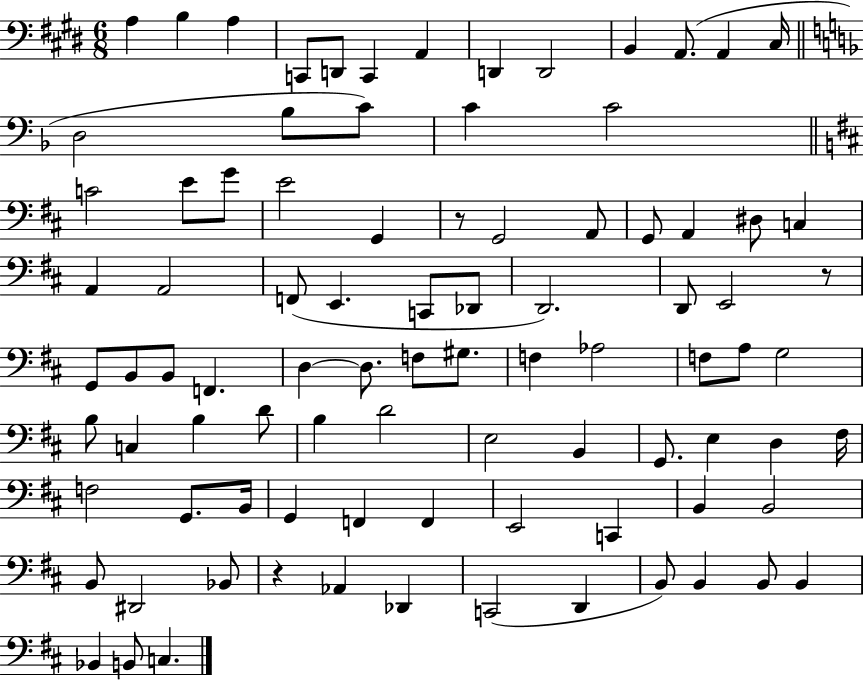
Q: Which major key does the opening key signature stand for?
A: E major